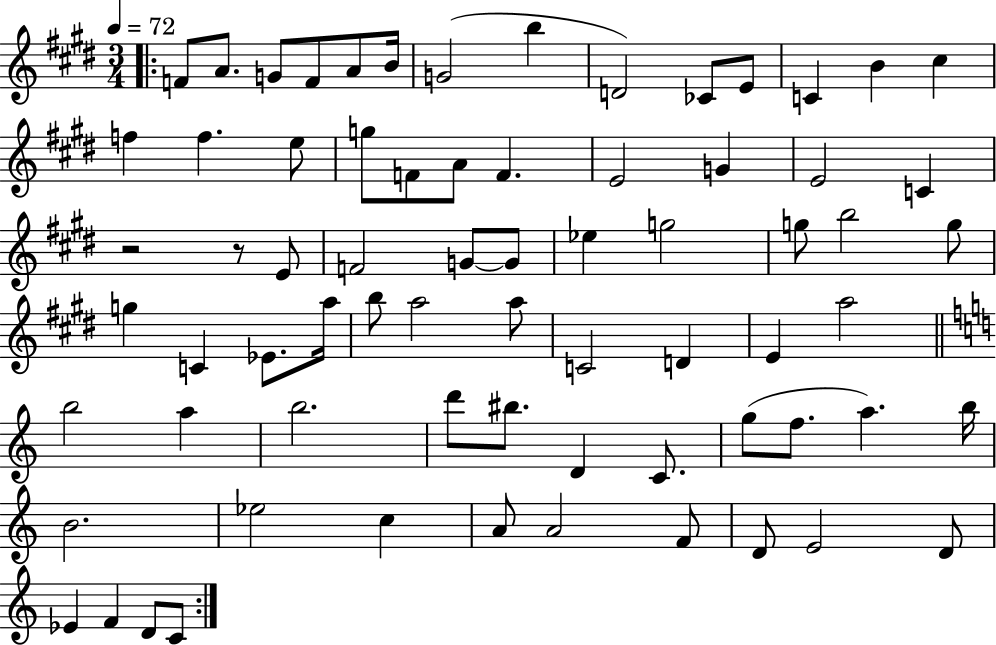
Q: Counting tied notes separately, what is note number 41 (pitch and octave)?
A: A5